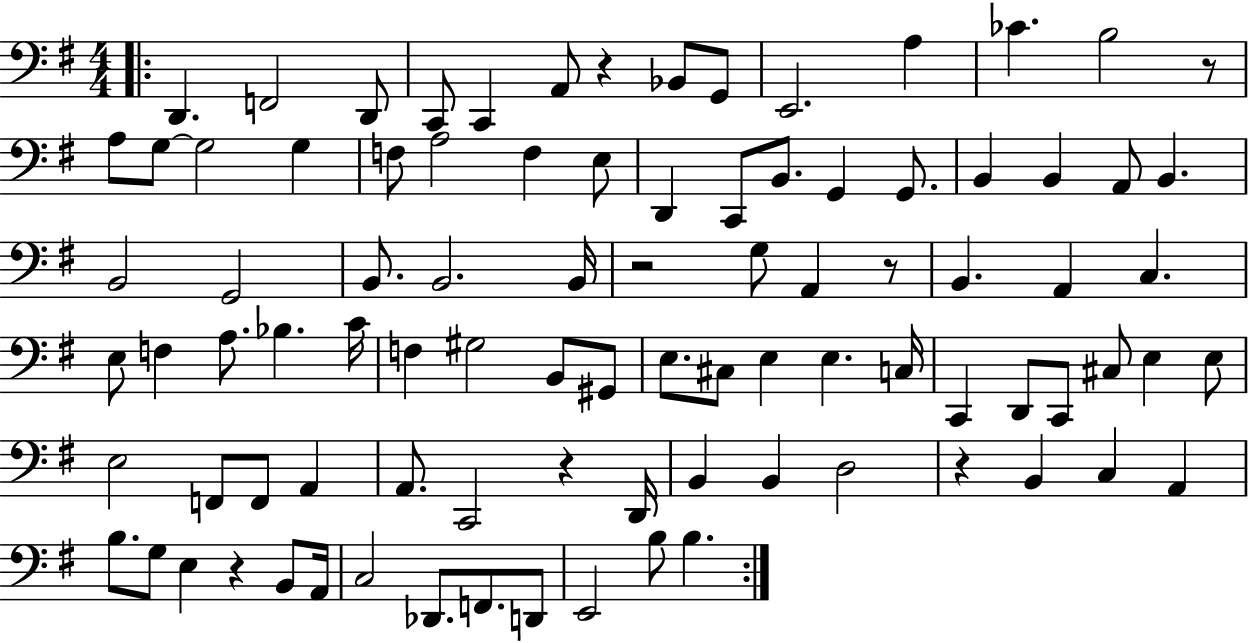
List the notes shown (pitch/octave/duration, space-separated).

D2/q. F2/h D2/e C2/e C2/q A2/e R/q Bb2/e G2/e E2/h. A3/q Cb4/q. B3/h R/e A3/e G3/e G3/h G3/q F3/e A3/h F3/q E3/e D2/q C2/e B2/e. G2/q G2/e. B2/q B2/q A2/e B2/q. B2/h G2/h B2/e. B2/h. B2/s R/h G3/e A2/q R/e B2/q. A2/q C3/q. E3/e F3/q A3/e. Bb3/q. C4/s F3/q G#3/h B2/e G#2/e E3/e. C#3/e E3/q E3/q. C3/s C2/q D2/e C2/e C#3/e E3/q E3/e E3/h F2/e F2/e A2/q A2/e. C2/h R/q D2/s B2/q B2/q D3/h R/q B2/q C3/q A2/q B3/e. G3/e E3/q R/q B2/e A2/s C3/h Db2/e. F2/e. D2/e E2/h B3/e B3/q.